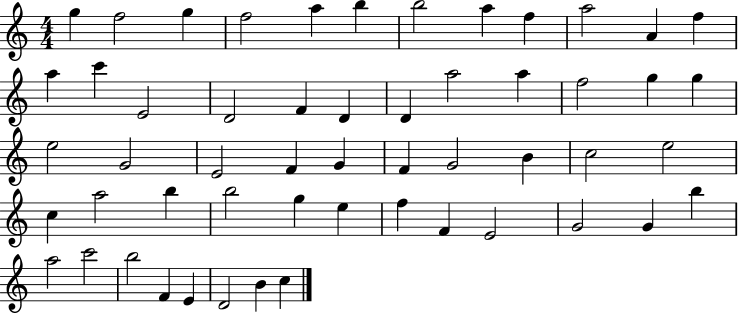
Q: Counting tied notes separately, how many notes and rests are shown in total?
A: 54